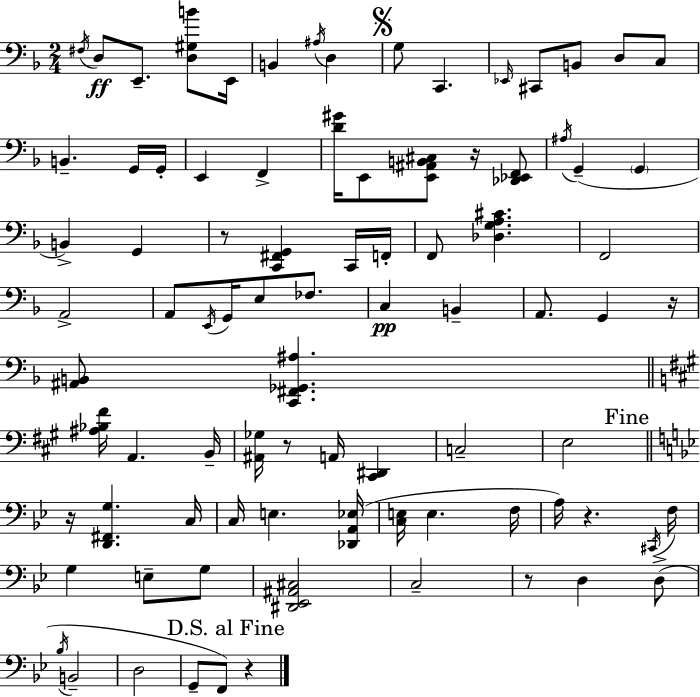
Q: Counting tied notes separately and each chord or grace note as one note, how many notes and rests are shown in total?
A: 86